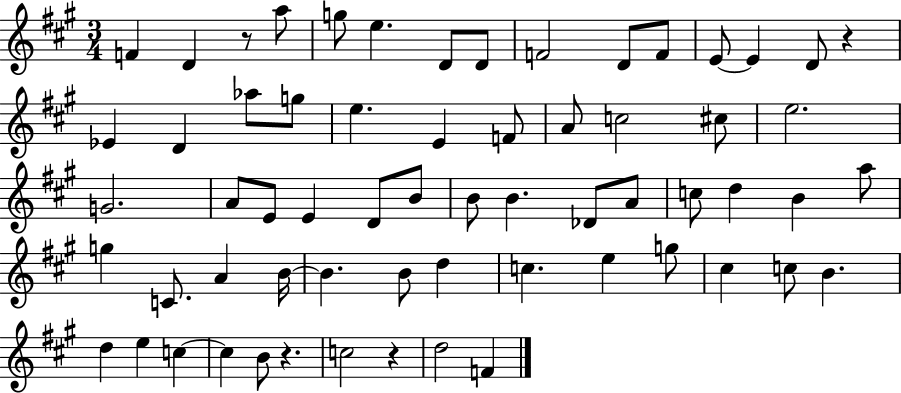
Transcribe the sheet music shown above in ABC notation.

X:1
T:
M:3/4
L:1/8
K:A
=F2 D2 z a | =g e3 D D | =F4 D =F | E- E2 D z2 |
_E2 D2 _a =g | e3 E2 =F | A =c4 ^c | e6 |
=G6 | A E E2 D B | B B3 _D A | =c d2 B2 a |
=g2 =C3/2 A2 B/2- | B3 B d2 | =c3 e2 =g | c2 =c B3 |
d2 e2 =c2- | =c2 B z3 | =c4 z2 | d4 =F2 |]